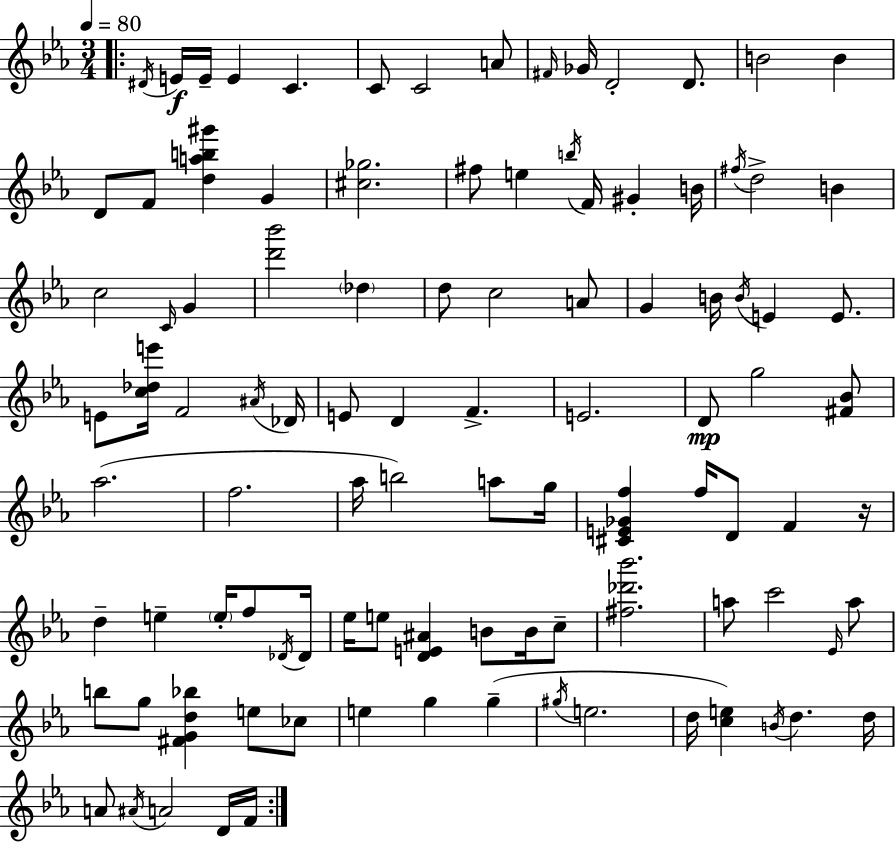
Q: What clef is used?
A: treble